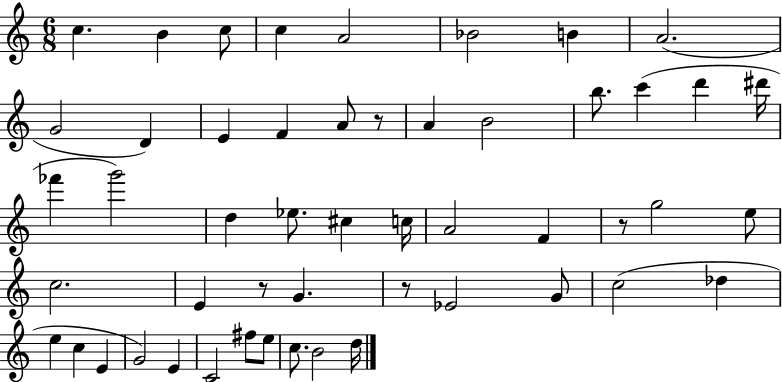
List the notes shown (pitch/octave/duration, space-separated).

C5/q. B4/q C5/e C5/q A4/h Bb4/h B4/q A4/h. G4/h D4/q E4/q F4/q A4/e R/e A4/q B4/h B5/e. C6/q D6/q D#6/s Fb6/q G6/h D5/q Eb5/e. C#5/q C5/s A4/h F4/q R/e G5/h E5/e C5/h. E4/q R/e G4/q. R/e Eb4/h G4/e C5/h Db5/q E5/q C5/q E4/q G4/h E4/q C4/h F#5/e E5/e C5/e. B4/h D5/s